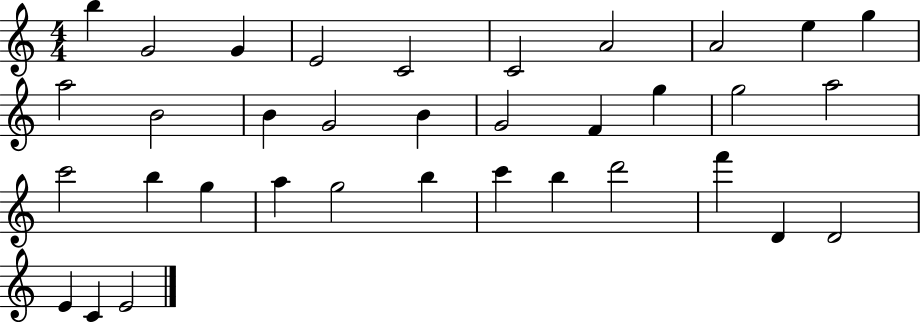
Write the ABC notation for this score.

X:1
T:
M:4/4
L:1/8
K:C
b2 G4 G2 | E4 C4 | C4 A4 | A4 e2 g2 |
a4 B4 | B2 G4 B2 | G4 F2 g2 | g4 a4 |
c'4 b2 g2 | a2 g4 b2 | c'2 b2 d'4 | f'2 D2 D4 |
E2 C2 E4 |]